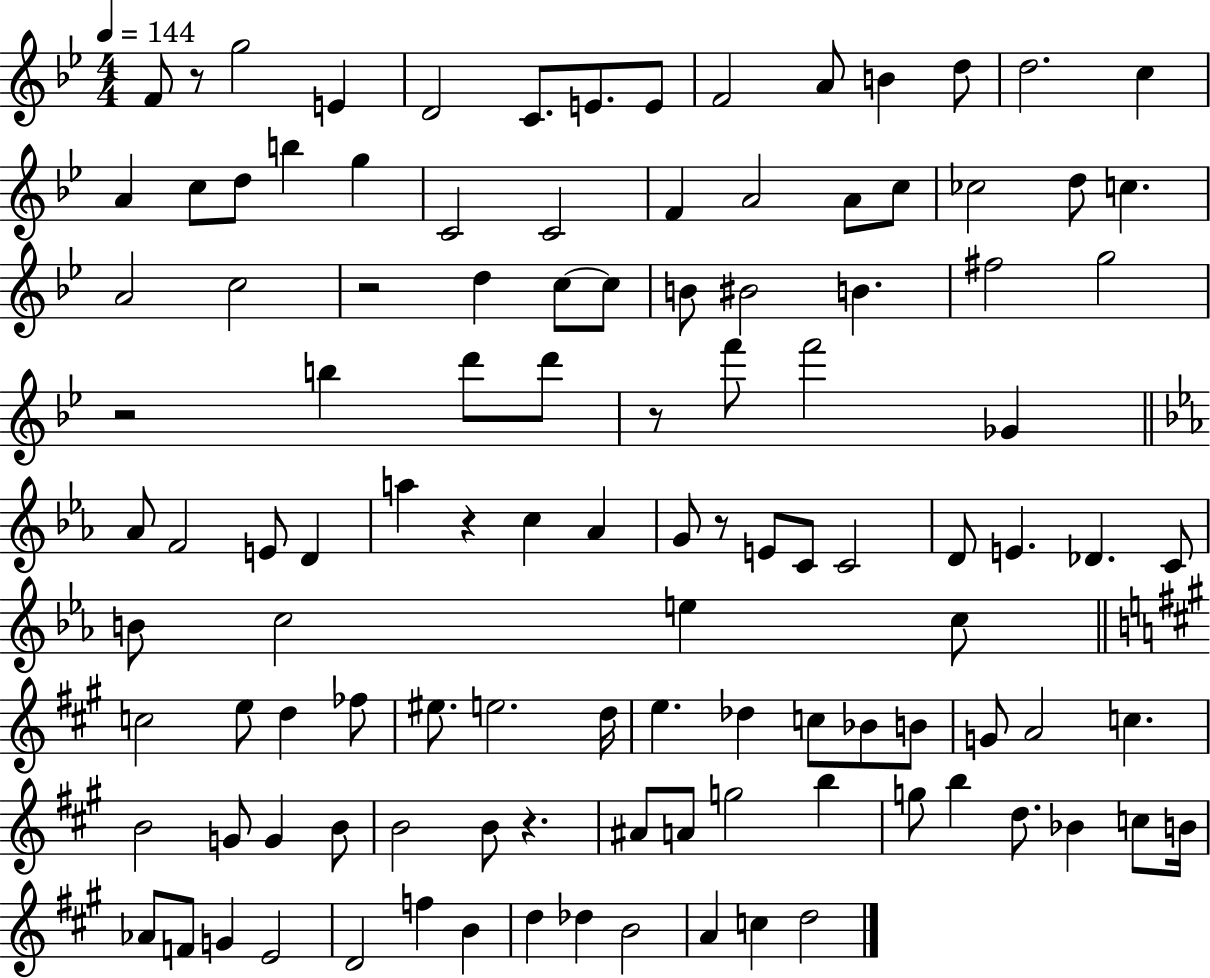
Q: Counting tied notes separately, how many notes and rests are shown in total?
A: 113